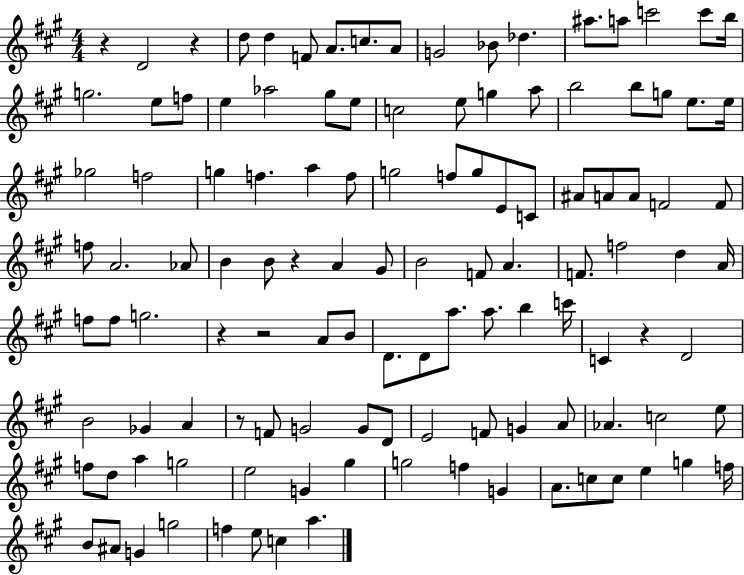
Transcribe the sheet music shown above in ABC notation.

X:1
T:
M:4/4
L:1/8
K:A
z2 D4 z2 | d d2 =F A3/2 =c3/2 A | =G4 _B _d3 | ^a3/2 =a =c'4 =c' b/2 |
=g6 e =f | e2 _a4 g e | =c4 e =g2 a | b4 b =g e3/2 e/2 |
_g4 =f4 | =g2 =f3 a2 =f | =g4 =f =g E =C | ^A =A =A =F4 =F |
=f A6 _A | B2 B z2 A2 G | B4 =F A3 | =F3/2 =f4 d2 A/2 |
=f =f =g6 | z2 z4 A B | D3/2 D a3/2 a3/2 b2 =c'/2 | =C2 z2 D4 |
B4 _G2 A2 | z =F =G4 =G D | E4 =F =G2 A | _A3 =c4 e |
=f d a2 =g4 | e4 =G2 ^g2 | =g4 =f2 =G2 | A3/2 =c =c e2 =g2 =f/2 |
B ^A =G2 =g4 | =f2 e =c2 a3 |]